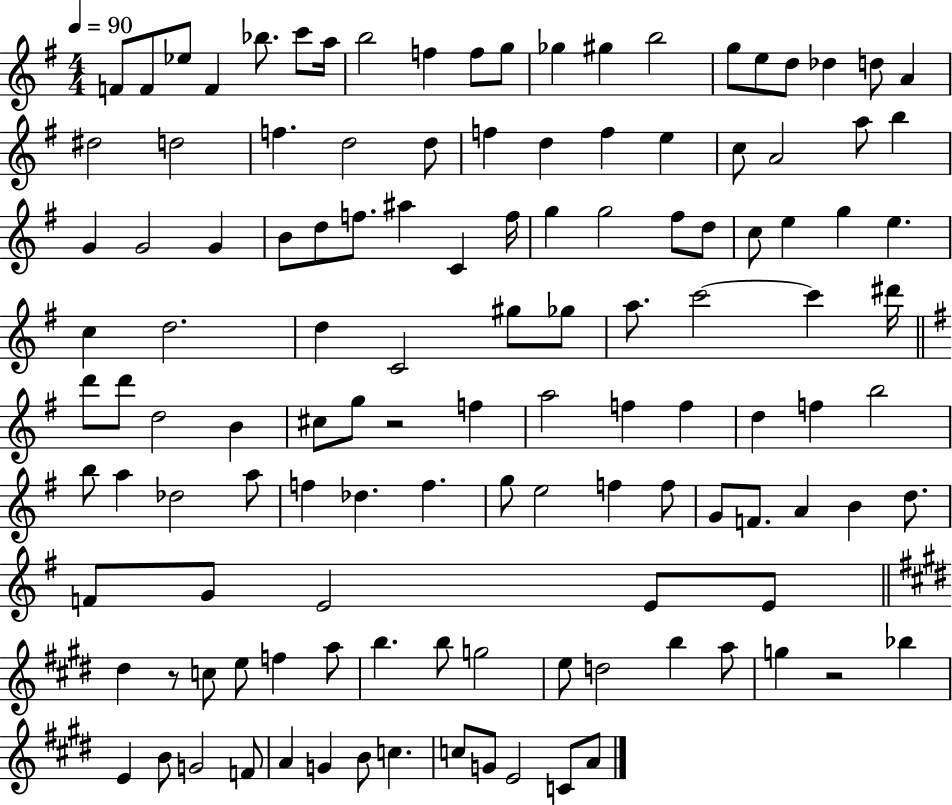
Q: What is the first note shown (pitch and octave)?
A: F4